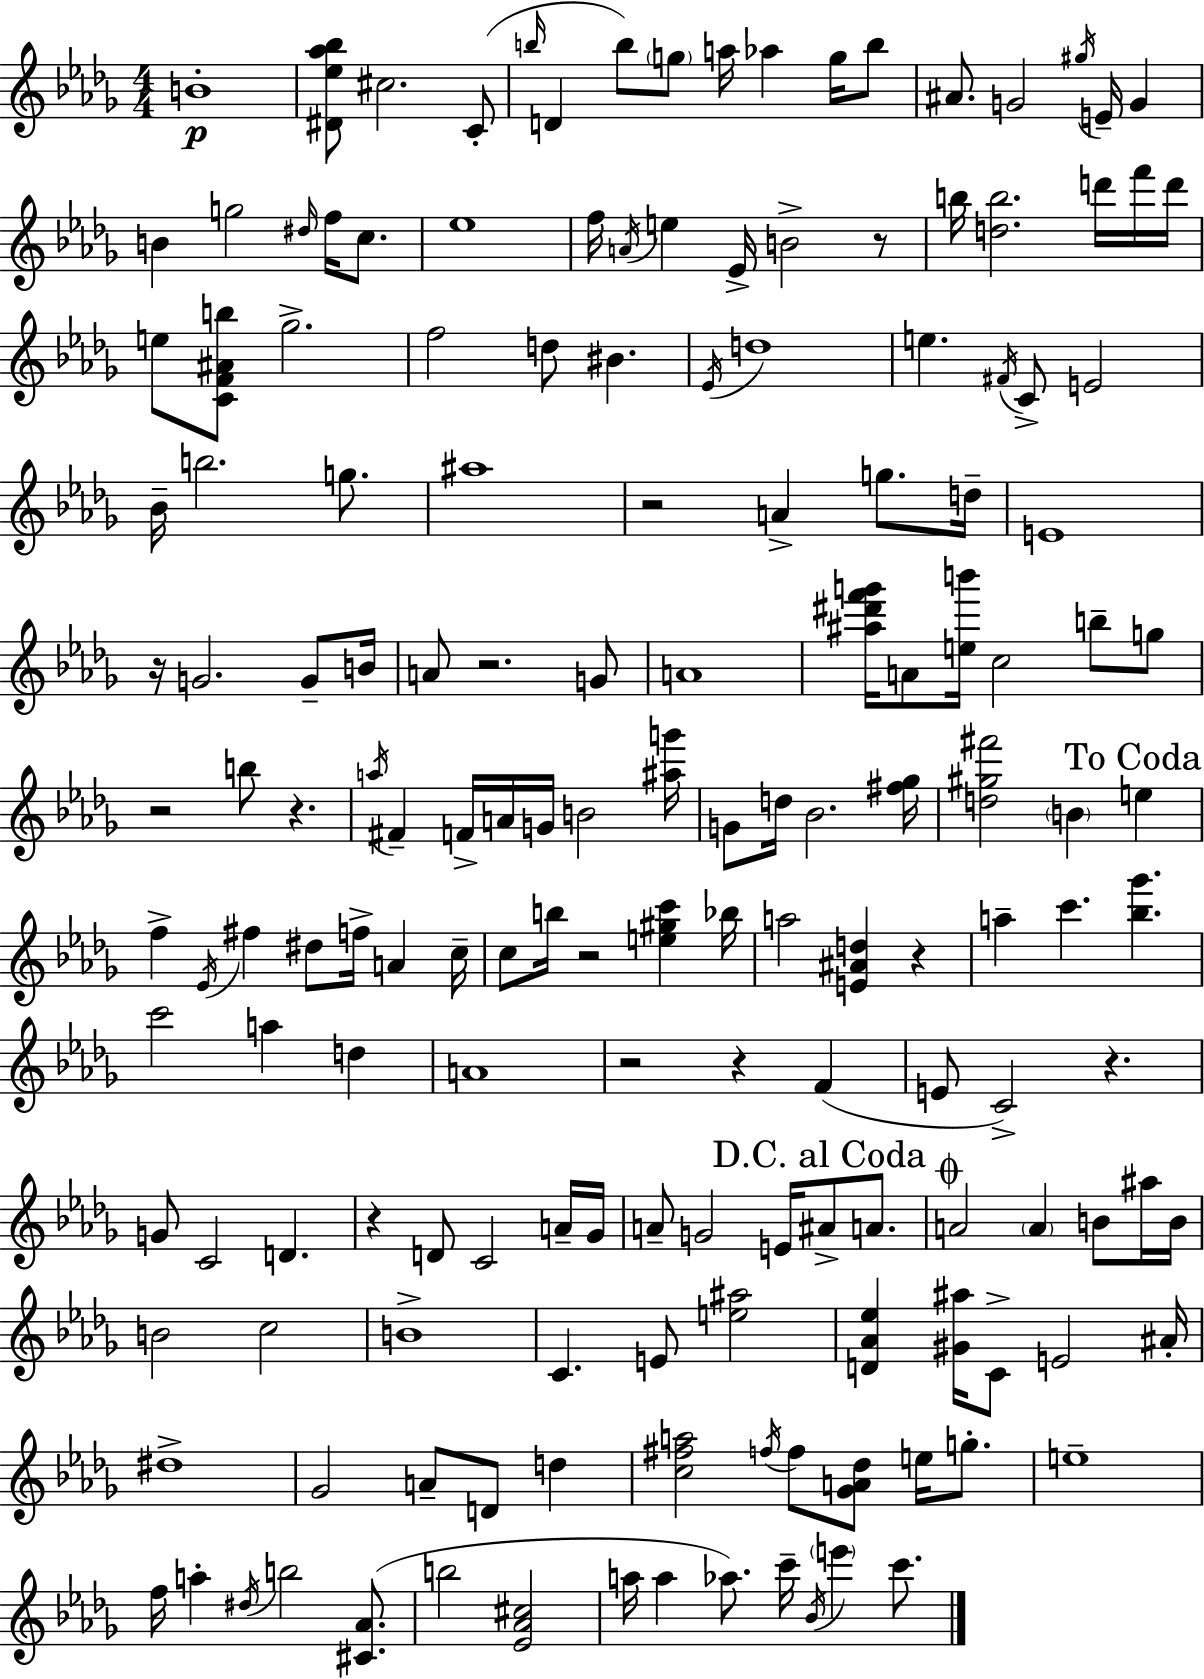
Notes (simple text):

B4/w [D#4,Eb5,Ab5,Bb5]/e C#5/h. C4/e {B5/s} D4/q B5/e G5/e A5/s Ab5/q G5/s B5/e A#4/e. G4/h {G#5/s} E4/s G4/q B4/q G5/h {D#5/s} F5/s C5/e. Eb5/w F5/s {A4/s} E5/q Eb4/s B4/h R/e B5/s [D5,B5]/h. D6/s F6/s D6/s E5/e [C4,F4,A#4,B5]/e Gb5/h. F5/h D5/e B#4/q. {Eb4/s} D5/w E5/q. {F#4/s} C4/e E4/h Bb4/s B5/h. G5/e. A#5/w R/h A4/q G5/e. D5/s E4/w R/s G4/h. G4/e B4/s A4/e R/h. G4/e A4/w [A#5,D#6,F6,G6]/s A4/e [E5,B6]/s C5/h B5/e G5/e R/h B5/e R/q. {A5/s} F#4/q F4/s A4/s G4/s B4/h [A#5,G6]/s G4/e D5/s Bb4/h. [F#5,Gb5]/s [D5,G#5,F#6]/h B4/q E5/q F5/q {Eb4/s} F#5/q D#5/e F5/s A4/q C5/s C5/e B5/s R/h [E5,G#5,C6]/q Bb5/s A5/h [E4,A#4,D5]/q R/q A5/q C6/q. [Bb5,Gb6]/q. C6/h A5/q D5/q A4/w R/h R/q F4/q E4/e C4/h R/q. G4/e C4/h D4/q. R/q D4/e C4/h A4/s Gb4/s A4/e G4/h E4/s A#4/e A4/e. A4/h A4/q B4/e A#5/s B4/s B4/h C5/h B4/w C4/q. E4/e [E5,A#5]/h [D4,Ab4,Eb5]/q [G#4,A#5]/s C4/e E4/h A#4/s D#5/w Gb4/h A4/e D4/e D5/q [C5,F#5,A5]/h {F5/s} F5/e [Gb4,A4,Db5]/e E5/s G5/e. E5/w F5/s A5/q {D#5/s} B5/h [C#4,Ab4]/e. B5/h [Eb4,Ab4,C#5]/h A5/s A5/q Ab5/e. C6/s {Bb4/s} E6/q C6/e.